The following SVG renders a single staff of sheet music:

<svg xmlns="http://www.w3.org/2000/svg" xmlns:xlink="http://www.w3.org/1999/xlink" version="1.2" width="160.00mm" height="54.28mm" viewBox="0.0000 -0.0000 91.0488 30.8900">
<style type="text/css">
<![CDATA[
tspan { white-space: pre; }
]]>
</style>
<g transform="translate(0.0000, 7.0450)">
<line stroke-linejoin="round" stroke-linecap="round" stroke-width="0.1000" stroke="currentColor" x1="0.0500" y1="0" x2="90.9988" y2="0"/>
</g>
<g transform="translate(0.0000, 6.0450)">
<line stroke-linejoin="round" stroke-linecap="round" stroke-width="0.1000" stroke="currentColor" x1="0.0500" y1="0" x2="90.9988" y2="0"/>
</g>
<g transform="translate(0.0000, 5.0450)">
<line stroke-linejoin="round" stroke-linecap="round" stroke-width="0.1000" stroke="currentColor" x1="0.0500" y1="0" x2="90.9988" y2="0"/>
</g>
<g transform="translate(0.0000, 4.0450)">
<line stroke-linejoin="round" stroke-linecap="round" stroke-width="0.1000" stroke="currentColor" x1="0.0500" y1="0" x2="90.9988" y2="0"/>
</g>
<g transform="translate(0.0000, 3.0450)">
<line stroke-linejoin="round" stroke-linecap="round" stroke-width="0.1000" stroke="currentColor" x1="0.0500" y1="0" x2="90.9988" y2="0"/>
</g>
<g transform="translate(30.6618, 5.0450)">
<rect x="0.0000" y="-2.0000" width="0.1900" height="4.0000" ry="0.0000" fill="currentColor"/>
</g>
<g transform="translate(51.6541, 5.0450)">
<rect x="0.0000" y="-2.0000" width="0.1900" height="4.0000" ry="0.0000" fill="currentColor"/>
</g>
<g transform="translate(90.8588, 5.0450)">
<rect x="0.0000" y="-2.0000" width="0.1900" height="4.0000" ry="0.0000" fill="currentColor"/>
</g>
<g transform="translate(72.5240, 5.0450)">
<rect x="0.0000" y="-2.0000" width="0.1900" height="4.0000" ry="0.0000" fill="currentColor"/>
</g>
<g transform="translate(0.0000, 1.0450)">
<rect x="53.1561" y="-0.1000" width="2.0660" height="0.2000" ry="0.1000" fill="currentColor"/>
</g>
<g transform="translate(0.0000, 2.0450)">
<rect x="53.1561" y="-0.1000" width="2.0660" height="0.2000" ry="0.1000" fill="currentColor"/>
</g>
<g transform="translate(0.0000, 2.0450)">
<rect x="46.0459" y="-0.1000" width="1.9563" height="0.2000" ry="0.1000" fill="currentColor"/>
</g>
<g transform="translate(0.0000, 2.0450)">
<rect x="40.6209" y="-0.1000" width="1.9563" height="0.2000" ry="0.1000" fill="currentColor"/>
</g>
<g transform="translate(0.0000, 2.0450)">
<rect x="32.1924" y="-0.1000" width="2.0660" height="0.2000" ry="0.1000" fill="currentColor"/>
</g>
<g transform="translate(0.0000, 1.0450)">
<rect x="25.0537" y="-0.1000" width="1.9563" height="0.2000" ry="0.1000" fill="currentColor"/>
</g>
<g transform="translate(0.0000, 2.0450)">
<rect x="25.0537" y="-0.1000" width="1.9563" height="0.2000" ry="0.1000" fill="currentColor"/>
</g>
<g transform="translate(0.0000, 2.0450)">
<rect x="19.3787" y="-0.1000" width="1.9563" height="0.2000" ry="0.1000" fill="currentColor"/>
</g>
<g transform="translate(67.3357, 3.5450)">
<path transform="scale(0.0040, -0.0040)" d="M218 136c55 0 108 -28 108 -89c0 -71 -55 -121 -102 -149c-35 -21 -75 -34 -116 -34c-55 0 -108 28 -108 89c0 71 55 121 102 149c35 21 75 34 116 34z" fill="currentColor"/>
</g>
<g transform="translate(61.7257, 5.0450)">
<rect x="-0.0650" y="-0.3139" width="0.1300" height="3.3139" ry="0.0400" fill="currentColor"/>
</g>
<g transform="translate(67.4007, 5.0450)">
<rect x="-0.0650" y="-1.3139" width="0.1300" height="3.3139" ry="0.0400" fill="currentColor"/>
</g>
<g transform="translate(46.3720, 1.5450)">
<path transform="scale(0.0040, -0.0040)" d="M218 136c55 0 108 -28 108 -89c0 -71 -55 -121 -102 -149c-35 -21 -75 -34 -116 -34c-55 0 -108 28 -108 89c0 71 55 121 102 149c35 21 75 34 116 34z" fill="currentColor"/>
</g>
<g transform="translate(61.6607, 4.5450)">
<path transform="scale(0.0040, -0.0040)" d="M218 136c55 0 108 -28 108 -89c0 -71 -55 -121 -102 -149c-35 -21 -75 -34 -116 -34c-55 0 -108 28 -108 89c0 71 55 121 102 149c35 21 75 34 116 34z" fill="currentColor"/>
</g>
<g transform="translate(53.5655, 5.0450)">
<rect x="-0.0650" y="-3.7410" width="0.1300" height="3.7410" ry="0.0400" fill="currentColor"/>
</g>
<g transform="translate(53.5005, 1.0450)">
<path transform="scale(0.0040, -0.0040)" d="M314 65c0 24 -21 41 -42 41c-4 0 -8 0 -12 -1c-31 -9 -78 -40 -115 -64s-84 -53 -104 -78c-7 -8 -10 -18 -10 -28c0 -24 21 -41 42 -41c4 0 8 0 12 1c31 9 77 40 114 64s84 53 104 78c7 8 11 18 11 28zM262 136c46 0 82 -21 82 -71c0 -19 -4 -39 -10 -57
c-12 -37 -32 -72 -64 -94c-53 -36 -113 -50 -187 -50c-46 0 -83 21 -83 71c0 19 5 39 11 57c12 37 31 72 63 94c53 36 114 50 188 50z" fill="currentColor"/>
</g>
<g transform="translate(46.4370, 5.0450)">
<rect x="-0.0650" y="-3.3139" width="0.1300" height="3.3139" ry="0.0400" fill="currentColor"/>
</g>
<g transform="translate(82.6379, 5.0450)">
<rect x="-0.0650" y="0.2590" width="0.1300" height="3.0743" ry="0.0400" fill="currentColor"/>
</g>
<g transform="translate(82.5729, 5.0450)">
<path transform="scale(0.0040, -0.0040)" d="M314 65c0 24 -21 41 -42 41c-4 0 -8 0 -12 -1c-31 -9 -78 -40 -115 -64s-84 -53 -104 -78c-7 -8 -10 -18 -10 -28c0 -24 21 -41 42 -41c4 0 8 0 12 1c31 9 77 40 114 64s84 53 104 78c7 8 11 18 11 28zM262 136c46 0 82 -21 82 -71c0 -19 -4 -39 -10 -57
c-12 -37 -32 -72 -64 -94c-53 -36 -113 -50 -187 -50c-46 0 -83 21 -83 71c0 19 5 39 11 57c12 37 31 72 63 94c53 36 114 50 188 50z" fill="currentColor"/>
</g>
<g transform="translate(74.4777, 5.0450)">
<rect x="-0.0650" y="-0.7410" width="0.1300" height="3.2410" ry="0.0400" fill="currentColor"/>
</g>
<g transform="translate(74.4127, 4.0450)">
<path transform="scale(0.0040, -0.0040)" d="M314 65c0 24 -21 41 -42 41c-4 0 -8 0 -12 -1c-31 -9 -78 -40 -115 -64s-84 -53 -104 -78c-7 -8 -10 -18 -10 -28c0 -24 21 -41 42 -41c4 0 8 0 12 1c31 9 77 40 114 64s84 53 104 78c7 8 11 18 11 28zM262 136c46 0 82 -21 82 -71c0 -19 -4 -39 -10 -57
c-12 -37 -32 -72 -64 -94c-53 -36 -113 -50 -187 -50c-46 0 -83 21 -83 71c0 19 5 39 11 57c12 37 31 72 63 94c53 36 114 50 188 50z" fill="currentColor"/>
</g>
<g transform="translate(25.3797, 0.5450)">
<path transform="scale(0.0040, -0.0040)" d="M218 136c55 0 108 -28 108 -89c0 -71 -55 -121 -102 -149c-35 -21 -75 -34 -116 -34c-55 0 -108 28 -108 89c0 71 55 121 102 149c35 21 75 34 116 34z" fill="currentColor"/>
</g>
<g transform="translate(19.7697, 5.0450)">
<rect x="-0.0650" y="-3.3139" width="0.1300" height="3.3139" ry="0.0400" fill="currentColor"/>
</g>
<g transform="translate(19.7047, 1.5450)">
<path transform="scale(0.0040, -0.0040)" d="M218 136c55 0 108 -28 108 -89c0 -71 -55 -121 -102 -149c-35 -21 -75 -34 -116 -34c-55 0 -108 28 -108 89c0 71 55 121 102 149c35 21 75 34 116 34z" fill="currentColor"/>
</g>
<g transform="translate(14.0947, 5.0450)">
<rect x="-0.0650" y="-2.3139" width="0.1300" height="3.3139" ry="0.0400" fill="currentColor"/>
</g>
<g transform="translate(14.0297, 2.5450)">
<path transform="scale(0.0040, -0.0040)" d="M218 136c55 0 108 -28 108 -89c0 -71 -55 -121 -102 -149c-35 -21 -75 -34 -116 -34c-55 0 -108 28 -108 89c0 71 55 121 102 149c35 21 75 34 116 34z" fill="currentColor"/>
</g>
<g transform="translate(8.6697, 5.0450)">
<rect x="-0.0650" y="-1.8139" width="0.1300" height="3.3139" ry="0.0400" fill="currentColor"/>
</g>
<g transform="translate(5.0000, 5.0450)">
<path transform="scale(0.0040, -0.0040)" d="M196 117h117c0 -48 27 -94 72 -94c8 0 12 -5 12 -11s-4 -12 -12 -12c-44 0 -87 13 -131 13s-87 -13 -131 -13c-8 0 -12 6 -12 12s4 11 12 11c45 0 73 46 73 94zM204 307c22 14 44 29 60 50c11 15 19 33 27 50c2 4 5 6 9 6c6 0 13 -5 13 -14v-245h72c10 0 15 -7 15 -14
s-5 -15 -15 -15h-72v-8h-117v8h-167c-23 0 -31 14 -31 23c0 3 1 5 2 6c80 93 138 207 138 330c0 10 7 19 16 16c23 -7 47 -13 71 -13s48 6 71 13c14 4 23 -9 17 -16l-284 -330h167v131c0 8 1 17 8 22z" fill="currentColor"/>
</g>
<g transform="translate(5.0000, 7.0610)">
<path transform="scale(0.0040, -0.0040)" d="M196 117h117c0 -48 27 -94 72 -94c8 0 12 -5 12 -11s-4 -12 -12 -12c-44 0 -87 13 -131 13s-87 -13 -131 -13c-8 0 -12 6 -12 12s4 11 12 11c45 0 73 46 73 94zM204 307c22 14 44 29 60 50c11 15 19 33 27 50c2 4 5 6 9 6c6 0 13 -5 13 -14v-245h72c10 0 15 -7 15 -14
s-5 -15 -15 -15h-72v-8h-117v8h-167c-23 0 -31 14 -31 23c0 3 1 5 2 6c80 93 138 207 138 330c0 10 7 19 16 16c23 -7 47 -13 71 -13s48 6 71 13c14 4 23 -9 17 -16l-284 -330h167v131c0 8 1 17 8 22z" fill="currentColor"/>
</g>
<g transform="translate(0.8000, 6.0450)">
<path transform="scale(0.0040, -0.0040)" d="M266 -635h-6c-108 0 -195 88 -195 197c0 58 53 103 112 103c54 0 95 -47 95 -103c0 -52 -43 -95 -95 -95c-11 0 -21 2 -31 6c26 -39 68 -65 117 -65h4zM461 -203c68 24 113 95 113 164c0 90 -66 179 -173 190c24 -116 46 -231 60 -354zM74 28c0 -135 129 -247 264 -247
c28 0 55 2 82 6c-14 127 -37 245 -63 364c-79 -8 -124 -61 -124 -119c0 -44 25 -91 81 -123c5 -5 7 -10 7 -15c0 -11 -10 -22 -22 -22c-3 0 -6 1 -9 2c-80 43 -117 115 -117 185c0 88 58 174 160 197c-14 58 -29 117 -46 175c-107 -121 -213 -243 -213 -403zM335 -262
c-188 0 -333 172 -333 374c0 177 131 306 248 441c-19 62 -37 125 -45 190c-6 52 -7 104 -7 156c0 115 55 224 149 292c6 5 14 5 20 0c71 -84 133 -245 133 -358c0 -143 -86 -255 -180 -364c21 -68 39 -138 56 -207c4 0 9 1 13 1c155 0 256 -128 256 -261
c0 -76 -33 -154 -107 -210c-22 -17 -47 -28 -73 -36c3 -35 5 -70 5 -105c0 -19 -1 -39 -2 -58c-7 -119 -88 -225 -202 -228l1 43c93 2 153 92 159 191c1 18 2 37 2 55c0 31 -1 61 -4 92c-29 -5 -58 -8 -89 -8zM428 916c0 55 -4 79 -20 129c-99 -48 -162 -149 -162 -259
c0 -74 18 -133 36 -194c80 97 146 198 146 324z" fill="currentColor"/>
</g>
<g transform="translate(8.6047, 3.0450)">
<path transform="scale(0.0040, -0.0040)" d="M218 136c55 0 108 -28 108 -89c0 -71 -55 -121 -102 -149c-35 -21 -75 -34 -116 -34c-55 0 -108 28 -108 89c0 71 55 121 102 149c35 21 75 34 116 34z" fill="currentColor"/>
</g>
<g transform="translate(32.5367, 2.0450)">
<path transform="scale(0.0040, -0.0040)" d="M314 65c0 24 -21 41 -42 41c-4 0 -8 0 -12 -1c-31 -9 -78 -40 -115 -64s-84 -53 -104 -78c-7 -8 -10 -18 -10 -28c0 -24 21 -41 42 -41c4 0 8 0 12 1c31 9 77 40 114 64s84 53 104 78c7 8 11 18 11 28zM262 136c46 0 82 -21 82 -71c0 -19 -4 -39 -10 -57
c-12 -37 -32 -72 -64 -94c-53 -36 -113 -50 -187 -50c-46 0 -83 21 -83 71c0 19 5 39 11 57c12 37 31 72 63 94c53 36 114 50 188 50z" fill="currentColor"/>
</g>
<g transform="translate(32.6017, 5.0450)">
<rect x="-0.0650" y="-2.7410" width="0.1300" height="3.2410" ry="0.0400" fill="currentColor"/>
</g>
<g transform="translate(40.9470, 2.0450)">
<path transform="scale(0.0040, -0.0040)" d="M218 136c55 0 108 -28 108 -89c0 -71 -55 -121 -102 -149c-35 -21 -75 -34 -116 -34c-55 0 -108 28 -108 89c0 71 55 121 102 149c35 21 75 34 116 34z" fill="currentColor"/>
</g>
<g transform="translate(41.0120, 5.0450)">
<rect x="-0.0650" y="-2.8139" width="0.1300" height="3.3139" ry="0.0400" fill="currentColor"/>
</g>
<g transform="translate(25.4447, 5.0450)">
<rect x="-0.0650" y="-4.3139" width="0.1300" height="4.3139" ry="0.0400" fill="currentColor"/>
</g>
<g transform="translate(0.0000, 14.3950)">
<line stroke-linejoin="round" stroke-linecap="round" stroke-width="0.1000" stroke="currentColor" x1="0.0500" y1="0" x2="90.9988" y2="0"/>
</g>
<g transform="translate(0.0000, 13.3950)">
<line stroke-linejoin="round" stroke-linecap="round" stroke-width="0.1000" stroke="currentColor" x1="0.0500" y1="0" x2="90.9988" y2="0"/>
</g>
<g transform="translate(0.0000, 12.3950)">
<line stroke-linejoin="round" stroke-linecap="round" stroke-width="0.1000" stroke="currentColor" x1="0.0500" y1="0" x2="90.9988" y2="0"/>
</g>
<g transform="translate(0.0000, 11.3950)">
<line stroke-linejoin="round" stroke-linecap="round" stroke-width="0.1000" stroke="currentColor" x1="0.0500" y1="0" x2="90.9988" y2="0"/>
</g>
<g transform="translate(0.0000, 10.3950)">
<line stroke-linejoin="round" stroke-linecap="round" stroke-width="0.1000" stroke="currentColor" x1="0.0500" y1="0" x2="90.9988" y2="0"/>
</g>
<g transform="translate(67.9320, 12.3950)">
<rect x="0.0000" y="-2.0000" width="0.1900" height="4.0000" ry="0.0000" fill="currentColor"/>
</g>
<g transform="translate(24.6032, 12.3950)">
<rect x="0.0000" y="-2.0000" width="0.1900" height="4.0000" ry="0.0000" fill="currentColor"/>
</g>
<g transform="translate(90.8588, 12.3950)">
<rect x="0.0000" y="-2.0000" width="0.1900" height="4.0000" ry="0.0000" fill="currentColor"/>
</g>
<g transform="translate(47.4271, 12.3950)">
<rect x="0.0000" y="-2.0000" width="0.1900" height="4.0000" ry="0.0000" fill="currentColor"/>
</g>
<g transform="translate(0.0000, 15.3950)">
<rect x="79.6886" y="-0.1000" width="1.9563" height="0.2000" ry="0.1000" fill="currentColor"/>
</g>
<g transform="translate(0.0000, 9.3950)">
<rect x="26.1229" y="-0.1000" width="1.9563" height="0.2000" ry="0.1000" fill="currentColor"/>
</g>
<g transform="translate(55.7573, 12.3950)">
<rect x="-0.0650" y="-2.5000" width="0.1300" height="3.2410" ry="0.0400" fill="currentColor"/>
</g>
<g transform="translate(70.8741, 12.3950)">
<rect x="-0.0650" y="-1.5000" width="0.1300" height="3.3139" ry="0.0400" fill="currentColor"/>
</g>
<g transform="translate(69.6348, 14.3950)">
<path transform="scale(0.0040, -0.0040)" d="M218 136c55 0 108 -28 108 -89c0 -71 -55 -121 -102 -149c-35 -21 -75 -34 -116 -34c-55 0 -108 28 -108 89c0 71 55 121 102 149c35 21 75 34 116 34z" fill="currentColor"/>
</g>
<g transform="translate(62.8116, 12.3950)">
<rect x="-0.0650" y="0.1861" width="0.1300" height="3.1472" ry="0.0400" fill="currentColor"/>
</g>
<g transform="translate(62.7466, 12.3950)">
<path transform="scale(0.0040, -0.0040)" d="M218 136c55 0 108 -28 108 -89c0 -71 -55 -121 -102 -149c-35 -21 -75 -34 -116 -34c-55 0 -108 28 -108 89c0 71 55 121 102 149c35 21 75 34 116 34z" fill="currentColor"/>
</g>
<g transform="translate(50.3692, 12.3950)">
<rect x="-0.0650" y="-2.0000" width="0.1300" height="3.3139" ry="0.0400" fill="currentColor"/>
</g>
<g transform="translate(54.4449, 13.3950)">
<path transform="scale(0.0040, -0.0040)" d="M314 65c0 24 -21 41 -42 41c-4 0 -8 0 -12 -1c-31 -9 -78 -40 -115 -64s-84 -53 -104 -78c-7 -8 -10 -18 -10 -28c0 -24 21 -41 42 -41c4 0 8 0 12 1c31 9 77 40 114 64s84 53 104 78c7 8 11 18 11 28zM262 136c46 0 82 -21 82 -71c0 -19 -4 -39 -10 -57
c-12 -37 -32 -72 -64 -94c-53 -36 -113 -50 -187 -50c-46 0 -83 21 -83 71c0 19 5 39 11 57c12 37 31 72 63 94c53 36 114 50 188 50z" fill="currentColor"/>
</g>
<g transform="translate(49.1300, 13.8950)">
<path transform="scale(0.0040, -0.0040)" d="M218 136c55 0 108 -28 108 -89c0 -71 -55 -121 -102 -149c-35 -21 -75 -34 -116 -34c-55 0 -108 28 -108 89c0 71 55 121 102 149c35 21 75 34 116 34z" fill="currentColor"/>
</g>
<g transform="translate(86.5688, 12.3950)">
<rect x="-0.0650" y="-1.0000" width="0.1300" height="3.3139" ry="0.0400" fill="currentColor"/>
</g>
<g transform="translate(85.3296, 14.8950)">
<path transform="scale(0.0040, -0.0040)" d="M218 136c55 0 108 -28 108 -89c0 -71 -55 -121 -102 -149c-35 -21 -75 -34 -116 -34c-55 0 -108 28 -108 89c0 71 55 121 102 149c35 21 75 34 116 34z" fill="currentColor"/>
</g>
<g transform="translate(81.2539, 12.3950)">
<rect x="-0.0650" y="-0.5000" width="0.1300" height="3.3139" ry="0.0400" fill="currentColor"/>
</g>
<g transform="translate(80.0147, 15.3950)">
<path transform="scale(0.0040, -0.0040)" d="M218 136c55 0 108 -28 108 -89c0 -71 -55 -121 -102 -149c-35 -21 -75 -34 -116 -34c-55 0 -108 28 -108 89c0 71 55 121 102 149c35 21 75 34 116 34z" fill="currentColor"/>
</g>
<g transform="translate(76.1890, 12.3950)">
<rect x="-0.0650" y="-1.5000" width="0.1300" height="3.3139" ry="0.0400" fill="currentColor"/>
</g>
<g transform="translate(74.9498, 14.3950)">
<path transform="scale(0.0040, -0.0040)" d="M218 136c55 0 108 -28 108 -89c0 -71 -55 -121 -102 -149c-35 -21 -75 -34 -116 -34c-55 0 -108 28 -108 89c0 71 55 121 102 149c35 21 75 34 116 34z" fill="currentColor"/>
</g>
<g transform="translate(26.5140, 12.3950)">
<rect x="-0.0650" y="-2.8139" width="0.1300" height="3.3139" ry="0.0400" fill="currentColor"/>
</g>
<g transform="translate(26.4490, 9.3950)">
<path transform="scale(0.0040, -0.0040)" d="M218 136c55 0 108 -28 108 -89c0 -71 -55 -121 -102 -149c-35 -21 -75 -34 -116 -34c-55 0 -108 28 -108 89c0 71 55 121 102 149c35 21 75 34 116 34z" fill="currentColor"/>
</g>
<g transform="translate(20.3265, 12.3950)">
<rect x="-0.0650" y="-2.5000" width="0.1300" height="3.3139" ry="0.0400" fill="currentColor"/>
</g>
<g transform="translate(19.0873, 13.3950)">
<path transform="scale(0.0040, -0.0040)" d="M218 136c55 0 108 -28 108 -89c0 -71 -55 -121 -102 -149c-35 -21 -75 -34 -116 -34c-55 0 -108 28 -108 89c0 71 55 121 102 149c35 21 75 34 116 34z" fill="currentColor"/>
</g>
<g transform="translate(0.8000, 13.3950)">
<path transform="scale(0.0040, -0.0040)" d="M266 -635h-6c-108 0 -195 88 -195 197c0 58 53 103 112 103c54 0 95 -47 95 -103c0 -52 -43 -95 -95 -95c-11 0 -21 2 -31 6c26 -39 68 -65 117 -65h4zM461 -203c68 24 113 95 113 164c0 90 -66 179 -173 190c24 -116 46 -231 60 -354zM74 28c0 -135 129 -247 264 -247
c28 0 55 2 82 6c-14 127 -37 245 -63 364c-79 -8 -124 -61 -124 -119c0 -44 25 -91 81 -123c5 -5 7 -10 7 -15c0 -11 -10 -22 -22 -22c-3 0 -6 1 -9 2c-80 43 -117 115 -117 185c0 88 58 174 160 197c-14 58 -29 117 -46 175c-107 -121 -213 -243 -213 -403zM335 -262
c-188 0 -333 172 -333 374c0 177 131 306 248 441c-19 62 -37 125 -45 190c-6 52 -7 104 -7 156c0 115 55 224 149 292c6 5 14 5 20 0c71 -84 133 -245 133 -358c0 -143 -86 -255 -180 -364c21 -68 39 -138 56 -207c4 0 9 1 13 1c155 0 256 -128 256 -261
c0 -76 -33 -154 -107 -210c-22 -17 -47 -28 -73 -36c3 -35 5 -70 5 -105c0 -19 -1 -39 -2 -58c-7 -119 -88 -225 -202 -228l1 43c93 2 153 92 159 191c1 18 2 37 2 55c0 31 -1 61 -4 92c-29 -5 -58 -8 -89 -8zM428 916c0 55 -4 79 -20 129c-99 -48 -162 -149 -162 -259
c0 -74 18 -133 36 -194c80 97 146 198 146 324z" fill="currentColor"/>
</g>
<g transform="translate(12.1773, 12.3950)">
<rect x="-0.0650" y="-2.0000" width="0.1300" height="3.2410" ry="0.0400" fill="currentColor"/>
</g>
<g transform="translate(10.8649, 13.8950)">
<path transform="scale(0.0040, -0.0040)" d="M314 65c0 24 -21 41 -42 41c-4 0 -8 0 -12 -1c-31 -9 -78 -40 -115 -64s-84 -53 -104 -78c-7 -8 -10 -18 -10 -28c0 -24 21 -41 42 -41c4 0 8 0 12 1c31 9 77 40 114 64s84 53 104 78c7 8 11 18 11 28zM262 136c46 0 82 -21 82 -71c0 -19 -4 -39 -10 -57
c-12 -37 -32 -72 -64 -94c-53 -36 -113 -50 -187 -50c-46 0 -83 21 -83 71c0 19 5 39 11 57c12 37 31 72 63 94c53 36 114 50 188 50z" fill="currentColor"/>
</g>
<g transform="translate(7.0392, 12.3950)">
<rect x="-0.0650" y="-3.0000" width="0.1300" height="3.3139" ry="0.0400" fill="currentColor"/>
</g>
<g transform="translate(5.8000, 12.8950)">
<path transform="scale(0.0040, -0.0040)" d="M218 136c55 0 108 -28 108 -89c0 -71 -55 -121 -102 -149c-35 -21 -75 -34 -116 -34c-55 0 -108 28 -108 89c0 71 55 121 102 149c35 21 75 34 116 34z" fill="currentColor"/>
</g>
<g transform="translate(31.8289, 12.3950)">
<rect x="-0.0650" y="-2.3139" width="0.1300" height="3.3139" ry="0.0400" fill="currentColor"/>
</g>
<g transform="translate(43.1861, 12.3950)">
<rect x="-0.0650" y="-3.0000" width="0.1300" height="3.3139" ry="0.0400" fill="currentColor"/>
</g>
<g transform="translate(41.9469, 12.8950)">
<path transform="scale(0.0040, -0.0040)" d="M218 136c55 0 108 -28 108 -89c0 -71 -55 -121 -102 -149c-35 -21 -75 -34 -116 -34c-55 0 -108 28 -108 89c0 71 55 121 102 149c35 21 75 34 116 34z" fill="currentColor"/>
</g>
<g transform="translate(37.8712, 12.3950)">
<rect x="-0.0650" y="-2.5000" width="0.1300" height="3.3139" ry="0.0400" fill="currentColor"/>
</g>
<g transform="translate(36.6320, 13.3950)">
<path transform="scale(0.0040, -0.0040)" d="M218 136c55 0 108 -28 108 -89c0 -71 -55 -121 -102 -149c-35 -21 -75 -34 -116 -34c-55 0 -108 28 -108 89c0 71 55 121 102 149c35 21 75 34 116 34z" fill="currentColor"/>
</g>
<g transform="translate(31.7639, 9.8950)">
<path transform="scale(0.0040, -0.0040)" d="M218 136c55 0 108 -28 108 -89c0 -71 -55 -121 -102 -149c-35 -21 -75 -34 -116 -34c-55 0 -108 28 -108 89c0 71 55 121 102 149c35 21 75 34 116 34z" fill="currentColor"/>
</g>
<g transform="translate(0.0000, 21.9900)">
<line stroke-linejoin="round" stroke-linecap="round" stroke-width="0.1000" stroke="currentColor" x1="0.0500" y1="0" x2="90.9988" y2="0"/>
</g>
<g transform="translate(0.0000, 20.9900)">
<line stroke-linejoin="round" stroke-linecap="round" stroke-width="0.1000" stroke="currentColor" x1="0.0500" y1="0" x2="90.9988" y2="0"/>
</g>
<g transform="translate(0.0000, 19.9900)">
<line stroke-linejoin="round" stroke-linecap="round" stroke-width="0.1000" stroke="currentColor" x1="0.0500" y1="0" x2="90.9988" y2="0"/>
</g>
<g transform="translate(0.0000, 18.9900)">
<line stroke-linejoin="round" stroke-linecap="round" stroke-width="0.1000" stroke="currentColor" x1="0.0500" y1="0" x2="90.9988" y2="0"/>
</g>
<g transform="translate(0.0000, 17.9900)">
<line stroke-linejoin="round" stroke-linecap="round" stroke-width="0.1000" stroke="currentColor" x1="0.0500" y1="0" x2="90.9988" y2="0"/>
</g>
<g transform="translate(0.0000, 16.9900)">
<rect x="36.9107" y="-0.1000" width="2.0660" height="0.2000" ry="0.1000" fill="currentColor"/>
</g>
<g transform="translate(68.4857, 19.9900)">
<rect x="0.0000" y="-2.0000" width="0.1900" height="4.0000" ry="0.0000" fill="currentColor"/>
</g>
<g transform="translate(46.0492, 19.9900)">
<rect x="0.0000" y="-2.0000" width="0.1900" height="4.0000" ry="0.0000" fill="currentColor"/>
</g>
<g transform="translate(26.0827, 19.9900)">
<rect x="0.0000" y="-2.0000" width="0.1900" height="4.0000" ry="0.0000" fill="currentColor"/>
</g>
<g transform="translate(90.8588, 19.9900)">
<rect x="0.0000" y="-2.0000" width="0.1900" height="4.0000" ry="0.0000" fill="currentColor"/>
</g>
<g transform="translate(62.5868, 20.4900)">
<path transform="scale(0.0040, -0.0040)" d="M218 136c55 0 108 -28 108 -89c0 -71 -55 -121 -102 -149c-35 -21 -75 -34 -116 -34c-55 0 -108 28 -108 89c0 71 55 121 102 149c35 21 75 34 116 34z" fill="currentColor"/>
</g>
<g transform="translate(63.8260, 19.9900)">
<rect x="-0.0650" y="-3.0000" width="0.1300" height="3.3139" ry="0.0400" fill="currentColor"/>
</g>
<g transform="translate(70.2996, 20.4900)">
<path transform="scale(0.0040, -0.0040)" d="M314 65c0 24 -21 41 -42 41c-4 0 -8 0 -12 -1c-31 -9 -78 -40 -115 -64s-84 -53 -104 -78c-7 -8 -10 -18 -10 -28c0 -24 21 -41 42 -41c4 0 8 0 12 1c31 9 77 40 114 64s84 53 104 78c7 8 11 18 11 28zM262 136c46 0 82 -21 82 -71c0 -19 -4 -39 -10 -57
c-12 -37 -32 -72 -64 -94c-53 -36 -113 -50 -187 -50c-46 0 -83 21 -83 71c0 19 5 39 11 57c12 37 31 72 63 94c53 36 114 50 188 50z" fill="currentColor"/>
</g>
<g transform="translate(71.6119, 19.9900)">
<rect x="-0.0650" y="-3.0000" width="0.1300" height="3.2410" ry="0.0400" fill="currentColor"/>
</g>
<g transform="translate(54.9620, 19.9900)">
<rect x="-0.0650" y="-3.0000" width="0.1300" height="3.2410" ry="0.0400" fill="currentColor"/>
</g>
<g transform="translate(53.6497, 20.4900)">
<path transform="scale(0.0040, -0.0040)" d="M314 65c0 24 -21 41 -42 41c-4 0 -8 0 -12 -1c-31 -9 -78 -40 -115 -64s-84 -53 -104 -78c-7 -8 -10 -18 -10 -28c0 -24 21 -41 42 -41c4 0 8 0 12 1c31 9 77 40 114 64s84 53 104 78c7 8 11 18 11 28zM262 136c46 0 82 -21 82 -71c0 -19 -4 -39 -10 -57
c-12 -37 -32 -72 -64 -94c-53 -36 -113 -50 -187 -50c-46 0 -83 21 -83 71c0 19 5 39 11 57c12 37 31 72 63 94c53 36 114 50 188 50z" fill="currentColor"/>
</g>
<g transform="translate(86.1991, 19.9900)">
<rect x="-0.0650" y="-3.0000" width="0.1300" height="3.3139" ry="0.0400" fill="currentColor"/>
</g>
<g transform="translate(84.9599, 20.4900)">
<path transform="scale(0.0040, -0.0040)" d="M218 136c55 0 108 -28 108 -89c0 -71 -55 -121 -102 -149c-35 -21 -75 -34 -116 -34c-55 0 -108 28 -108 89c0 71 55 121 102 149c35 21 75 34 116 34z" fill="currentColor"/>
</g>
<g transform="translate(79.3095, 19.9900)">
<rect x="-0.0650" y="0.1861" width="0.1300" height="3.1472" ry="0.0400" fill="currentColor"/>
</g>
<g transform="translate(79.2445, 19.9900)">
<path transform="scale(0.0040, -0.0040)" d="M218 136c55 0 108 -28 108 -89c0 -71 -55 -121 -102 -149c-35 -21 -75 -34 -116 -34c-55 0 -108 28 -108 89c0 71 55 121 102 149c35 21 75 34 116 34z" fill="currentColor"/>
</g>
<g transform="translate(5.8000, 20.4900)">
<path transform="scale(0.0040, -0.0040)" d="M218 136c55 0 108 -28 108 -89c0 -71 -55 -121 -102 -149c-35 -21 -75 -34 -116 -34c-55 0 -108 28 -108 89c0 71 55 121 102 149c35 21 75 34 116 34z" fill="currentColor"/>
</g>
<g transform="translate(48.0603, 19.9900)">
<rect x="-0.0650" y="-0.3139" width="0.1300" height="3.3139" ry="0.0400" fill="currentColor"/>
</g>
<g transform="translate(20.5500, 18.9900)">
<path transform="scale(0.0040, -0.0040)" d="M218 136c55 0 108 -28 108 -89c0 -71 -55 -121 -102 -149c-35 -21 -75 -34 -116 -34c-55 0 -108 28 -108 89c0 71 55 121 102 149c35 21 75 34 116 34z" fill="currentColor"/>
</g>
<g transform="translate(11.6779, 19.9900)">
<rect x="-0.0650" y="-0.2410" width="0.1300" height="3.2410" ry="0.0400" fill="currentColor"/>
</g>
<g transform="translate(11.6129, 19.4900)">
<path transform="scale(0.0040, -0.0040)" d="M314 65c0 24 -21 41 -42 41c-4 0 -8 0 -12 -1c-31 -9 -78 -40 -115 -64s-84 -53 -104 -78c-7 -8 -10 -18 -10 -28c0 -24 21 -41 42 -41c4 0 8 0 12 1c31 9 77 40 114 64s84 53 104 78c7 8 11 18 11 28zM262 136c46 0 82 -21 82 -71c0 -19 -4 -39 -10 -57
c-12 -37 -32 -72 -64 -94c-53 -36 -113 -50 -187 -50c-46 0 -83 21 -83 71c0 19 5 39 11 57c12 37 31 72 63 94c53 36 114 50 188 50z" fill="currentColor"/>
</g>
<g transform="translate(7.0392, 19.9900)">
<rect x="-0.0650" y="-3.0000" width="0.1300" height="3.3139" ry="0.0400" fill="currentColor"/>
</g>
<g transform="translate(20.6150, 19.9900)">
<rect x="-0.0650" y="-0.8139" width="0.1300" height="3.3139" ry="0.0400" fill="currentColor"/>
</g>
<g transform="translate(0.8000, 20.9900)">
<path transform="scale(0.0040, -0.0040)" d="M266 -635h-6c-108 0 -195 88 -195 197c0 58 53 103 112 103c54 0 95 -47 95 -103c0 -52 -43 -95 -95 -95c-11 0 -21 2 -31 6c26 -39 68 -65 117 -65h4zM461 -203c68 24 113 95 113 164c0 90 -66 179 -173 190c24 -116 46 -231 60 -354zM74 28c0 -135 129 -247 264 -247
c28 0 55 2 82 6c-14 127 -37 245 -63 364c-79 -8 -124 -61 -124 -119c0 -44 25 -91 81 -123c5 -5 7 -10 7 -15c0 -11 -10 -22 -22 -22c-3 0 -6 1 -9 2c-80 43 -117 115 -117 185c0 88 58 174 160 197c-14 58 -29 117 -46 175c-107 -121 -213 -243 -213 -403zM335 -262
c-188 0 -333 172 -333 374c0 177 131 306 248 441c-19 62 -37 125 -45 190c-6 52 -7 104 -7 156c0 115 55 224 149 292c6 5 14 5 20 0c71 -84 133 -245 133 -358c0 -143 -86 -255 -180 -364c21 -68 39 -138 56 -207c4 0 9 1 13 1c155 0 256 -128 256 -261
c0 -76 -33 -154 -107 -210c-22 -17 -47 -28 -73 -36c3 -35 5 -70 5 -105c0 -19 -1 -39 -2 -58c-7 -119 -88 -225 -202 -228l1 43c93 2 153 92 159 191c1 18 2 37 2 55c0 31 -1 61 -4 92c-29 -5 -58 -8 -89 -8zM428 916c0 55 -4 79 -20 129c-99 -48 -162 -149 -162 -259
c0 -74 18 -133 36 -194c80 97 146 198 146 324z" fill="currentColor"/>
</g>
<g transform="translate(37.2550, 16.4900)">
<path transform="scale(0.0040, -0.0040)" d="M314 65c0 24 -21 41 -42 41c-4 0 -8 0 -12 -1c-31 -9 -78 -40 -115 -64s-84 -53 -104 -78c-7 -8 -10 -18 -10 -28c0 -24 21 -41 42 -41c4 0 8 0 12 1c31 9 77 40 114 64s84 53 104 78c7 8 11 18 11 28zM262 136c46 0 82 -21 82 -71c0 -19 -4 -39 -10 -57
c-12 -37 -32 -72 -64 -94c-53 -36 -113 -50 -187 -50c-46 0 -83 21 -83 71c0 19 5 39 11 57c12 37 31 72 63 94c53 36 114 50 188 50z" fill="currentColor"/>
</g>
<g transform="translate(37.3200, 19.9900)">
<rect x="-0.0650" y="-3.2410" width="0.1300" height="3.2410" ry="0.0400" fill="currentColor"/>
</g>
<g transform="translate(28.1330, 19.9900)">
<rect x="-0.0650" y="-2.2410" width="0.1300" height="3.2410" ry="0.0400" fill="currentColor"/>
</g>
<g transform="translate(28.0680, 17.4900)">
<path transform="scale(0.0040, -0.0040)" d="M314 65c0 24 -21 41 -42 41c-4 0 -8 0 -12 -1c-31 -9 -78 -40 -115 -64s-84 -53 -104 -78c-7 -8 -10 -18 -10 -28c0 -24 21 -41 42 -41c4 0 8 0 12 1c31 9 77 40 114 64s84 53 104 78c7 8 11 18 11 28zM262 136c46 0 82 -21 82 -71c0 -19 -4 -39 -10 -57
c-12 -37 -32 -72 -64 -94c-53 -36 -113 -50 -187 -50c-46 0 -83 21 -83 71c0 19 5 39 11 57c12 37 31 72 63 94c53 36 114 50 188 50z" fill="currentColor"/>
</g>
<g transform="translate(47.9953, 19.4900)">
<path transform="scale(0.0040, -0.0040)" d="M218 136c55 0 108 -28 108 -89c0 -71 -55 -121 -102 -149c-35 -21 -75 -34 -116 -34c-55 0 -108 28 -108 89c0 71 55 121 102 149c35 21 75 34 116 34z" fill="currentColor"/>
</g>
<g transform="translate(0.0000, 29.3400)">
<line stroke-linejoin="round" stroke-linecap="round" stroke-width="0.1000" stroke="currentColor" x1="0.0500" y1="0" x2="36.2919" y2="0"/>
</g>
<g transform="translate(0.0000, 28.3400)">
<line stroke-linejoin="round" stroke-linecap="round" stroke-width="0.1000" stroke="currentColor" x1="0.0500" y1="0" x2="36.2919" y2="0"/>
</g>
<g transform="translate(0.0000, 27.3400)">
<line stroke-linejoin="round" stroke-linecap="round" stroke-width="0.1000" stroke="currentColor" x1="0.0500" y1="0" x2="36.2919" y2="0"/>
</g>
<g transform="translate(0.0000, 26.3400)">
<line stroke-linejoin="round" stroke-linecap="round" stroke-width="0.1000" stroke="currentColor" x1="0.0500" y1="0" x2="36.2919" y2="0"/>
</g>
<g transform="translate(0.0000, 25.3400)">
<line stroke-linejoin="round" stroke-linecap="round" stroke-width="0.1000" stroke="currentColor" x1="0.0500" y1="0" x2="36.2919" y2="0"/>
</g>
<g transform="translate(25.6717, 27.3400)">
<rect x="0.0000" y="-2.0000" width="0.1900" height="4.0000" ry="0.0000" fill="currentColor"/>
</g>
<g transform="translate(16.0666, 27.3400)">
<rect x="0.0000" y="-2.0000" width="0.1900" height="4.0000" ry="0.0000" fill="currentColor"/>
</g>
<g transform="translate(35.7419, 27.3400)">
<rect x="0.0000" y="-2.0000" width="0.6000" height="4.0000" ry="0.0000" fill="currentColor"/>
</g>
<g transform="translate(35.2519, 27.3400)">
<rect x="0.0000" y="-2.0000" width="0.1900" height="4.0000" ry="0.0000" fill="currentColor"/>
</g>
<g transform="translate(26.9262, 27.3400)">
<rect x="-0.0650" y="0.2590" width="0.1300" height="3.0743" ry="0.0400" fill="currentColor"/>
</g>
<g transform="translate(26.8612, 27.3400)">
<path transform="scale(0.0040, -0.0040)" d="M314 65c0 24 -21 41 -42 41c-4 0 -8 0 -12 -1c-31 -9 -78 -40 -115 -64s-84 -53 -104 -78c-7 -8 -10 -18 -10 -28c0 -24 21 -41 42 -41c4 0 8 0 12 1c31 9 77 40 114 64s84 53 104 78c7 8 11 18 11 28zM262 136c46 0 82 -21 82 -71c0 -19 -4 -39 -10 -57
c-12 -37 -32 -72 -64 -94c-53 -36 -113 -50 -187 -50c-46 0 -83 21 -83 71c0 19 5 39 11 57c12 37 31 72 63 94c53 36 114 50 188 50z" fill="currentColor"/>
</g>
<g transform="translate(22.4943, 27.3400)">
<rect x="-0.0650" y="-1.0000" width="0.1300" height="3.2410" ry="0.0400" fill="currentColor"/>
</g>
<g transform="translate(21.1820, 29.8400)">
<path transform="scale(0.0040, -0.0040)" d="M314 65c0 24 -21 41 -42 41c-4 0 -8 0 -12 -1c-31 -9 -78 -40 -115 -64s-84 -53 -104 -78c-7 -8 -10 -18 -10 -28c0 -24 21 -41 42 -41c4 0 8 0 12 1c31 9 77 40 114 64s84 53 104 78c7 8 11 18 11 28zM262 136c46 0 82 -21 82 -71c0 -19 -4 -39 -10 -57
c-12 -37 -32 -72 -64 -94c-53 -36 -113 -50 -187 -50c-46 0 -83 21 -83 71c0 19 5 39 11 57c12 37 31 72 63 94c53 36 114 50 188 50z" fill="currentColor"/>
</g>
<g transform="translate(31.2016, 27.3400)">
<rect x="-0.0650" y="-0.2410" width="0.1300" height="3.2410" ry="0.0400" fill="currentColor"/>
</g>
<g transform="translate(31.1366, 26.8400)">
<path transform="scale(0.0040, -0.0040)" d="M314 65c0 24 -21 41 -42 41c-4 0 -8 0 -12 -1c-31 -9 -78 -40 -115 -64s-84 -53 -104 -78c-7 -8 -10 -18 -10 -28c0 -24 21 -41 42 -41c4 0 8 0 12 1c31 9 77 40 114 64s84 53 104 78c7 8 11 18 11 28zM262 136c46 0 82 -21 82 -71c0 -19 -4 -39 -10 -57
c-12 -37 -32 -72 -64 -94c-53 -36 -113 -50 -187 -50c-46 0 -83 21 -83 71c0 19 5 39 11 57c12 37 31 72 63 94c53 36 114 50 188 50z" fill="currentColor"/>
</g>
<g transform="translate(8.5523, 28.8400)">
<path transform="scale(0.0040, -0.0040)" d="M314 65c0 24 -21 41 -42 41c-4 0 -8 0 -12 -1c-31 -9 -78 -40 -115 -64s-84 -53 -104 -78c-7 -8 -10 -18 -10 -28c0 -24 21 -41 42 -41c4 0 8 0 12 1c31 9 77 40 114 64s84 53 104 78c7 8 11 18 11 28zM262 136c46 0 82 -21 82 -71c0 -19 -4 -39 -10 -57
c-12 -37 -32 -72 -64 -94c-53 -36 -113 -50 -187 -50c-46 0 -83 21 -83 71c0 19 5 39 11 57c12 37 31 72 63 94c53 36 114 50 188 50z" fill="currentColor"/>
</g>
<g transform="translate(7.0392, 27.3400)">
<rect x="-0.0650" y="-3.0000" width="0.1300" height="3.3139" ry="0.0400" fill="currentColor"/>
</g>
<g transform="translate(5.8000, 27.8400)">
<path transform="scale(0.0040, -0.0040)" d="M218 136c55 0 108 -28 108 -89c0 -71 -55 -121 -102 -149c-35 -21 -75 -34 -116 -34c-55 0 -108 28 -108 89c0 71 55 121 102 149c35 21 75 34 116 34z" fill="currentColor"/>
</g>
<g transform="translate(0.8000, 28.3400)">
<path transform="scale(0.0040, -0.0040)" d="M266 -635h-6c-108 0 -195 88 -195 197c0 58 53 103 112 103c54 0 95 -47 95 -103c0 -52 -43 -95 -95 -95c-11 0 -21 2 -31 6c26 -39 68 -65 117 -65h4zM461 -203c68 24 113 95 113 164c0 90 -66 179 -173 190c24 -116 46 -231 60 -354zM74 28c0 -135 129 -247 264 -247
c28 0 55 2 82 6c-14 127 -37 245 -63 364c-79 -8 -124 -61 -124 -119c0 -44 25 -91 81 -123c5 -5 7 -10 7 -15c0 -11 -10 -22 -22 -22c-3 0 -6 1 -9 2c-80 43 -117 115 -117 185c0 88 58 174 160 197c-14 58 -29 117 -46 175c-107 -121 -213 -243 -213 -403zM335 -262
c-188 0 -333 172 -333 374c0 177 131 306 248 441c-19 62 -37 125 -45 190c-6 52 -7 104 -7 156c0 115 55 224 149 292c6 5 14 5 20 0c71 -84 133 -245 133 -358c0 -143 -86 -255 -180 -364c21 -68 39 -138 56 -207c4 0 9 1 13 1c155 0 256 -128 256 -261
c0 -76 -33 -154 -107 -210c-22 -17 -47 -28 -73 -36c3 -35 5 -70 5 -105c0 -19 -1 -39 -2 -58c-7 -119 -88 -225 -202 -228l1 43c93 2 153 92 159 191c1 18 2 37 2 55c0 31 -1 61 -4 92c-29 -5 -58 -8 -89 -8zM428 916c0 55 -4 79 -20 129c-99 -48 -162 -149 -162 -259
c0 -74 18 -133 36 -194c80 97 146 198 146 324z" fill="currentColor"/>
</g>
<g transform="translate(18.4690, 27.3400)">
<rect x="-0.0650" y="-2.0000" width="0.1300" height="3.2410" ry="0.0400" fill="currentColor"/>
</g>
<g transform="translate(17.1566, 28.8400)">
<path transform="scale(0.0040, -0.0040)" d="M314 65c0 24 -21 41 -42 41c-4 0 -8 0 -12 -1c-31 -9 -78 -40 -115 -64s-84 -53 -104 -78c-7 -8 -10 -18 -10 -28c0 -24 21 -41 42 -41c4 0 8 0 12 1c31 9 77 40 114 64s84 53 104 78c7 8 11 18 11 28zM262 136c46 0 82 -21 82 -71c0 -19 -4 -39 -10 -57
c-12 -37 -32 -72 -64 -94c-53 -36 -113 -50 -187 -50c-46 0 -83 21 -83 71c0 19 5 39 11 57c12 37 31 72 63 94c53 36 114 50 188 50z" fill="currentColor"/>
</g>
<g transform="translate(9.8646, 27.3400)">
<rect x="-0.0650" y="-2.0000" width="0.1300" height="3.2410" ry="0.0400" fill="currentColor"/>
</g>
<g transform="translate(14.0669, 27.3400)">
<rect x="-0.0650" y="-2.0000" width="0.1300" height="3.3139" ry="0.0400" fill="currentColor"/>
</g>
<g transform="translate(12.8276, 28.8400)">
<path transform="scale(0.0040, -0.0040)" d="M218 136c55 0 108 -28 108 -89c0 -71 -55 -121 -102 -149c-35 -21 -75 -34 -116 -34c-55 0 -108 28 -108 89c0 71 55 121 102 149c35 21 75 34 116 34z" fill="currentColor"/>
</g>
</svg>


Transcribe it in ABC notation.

X:1
T:
M:4/4
L:1/8
K:C
f2 g2 b2 d'2 | a4 a2 b2 | c'4 c2 e2 | d4 B4 |
A2 F4 G2 | a2 g2 G2 A2 | F2 G4 B2 | E2 E2 C2 D2 |
A2 c4 d2 | g4 b4 | c2 A4 A2 | A4 B2 A2 |
A2 F4 F2 | F4 D4 | B4 c4 |]